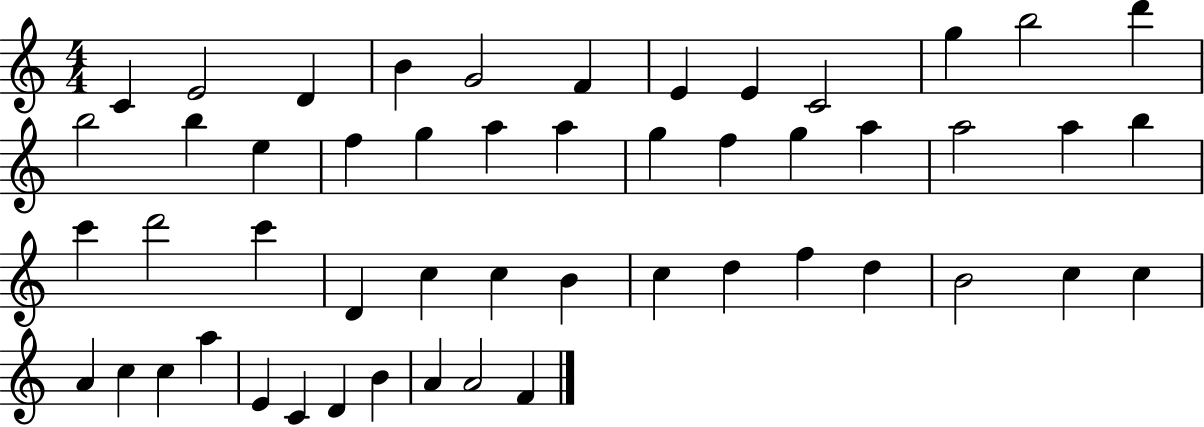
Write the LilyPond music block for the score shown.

{
  \clef treble
  \numericTimeSignature
  \time 4/4
  \key c \major
  c'4 e'2 d'4 | b'4 g'2 f'4 | e'4 e'4 c'2 | g''4 b''2 d'''4 | \break b''2 b''4 e''4 | f''4 g''4 a''4 a''4 | g''4 f''4 g''4 a''4 | a''2 a''4 b''4 | \break c'''4 d'''2 c'''4 | d'4 c''4 c''4 b'4 | c''4 d''4 f''4 d''4 | b'2 c''4 c''4 | \break a'4 c''4 c''4 a''4 | e'4 c'4 d'4 b'4 | a'4 a'2 f'4 | \bar "|."
}